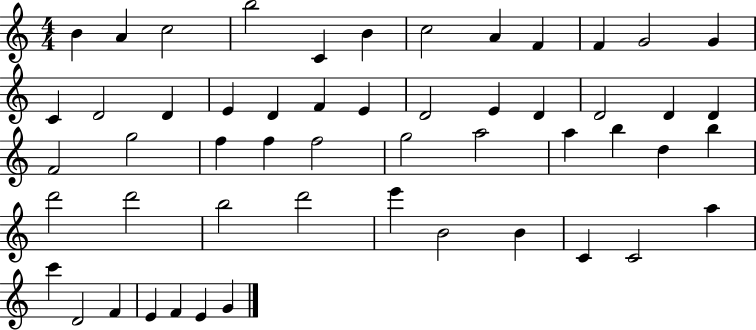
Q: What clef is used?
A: treble